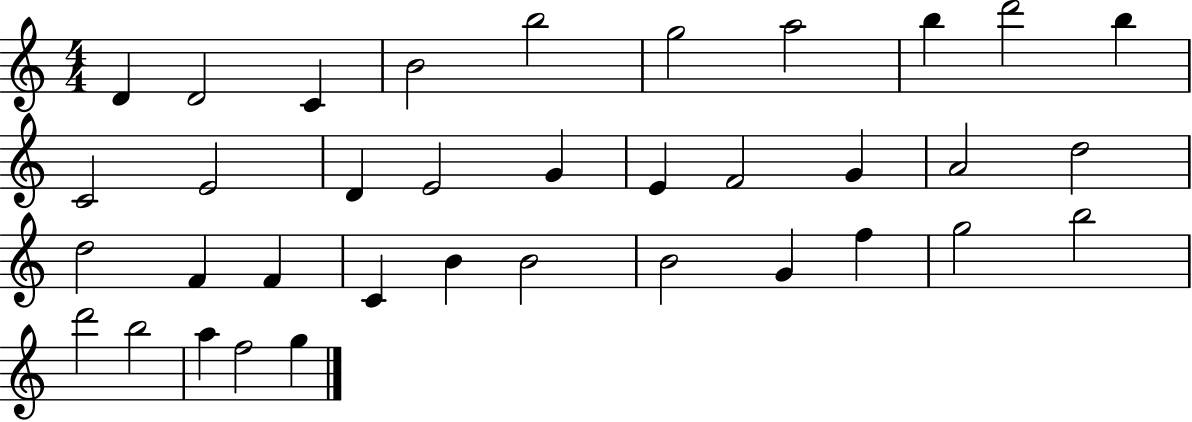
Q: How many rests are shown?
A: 0